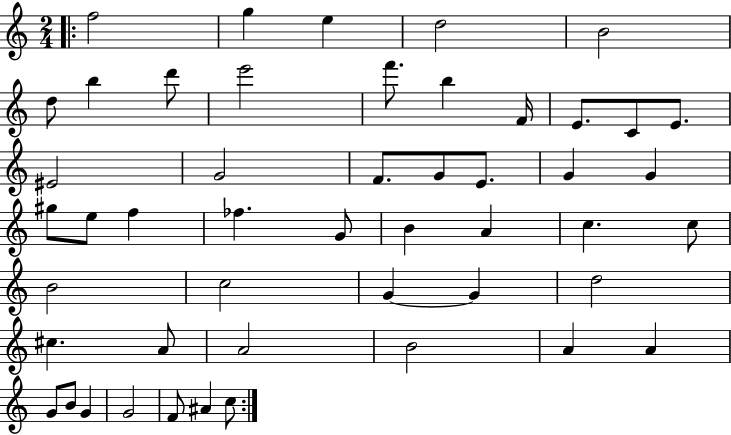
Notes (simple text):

F5/h G5/q E5/q D5/h B4/h D5/e B5/q D6/e E6/h F6/e. B5/q F4/s E4/e. C4/e E4/e. E#4/h G4/h F4/e. G4/e E4/e. G4/q G4/q G#5/e E5/e F5/q Fb5/q. G4/e B4/q A4/q C5/q. C5/e B4/h C5/h G4/q G4/q D5/h C#5/q. A4/e A4/h B4/h A4/q A4/q G4/e B4/e G4/q G4/h F4/e A#4/q C5/e